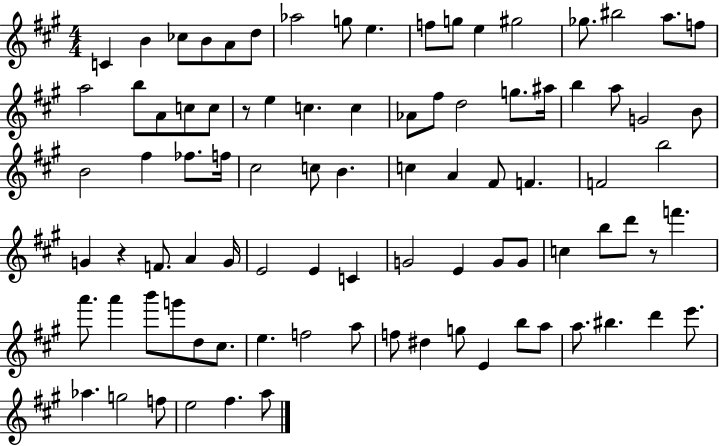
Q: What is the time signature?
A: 4/4